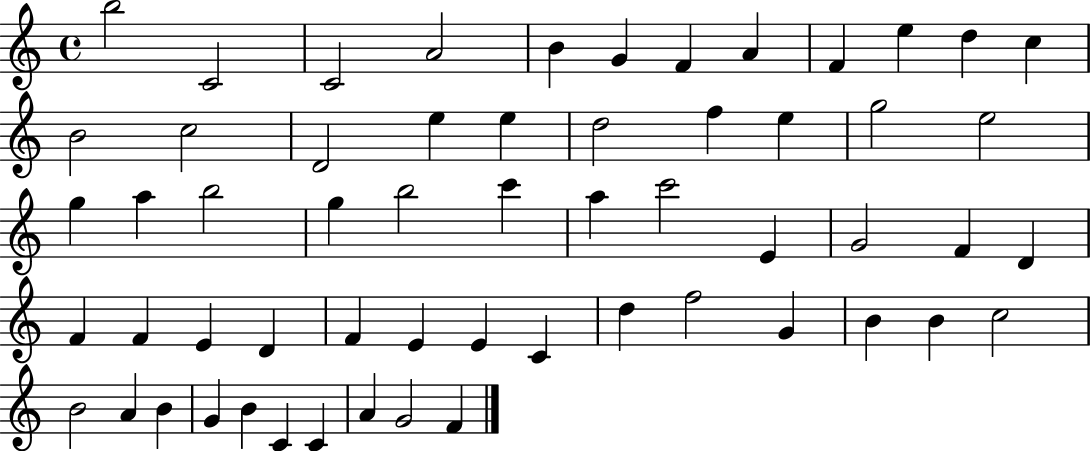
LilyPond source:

{
  \clef treble
  \time 4/4
  \defaultTimeSignature
  \key c \major
  b''2 c'2 | c'2 a'2 | b'4 g'4 f'4 a'4 | f'4 e''4 d''4 c''4 | \break b'2 c''2 | d'2 e''4 e''4 | d''2 f''4 e''4 | g''2 e''2 | \break g''4 a''4 b''2 | g''4 b''2 c'''4 | a''4 c'''2 e'4 | g'2 f'4 d'4 | \break f'4 f'4 e'4 d'4 | f'4 e'4 e'4 c'4 | d''4 f''2 g'4 | b'4 b'4 c''2 | \break b'2 a'4 b'4 | g'4 b'4 c'4 c'4 | a'4 g'2 f'4 | \bar "|."
}